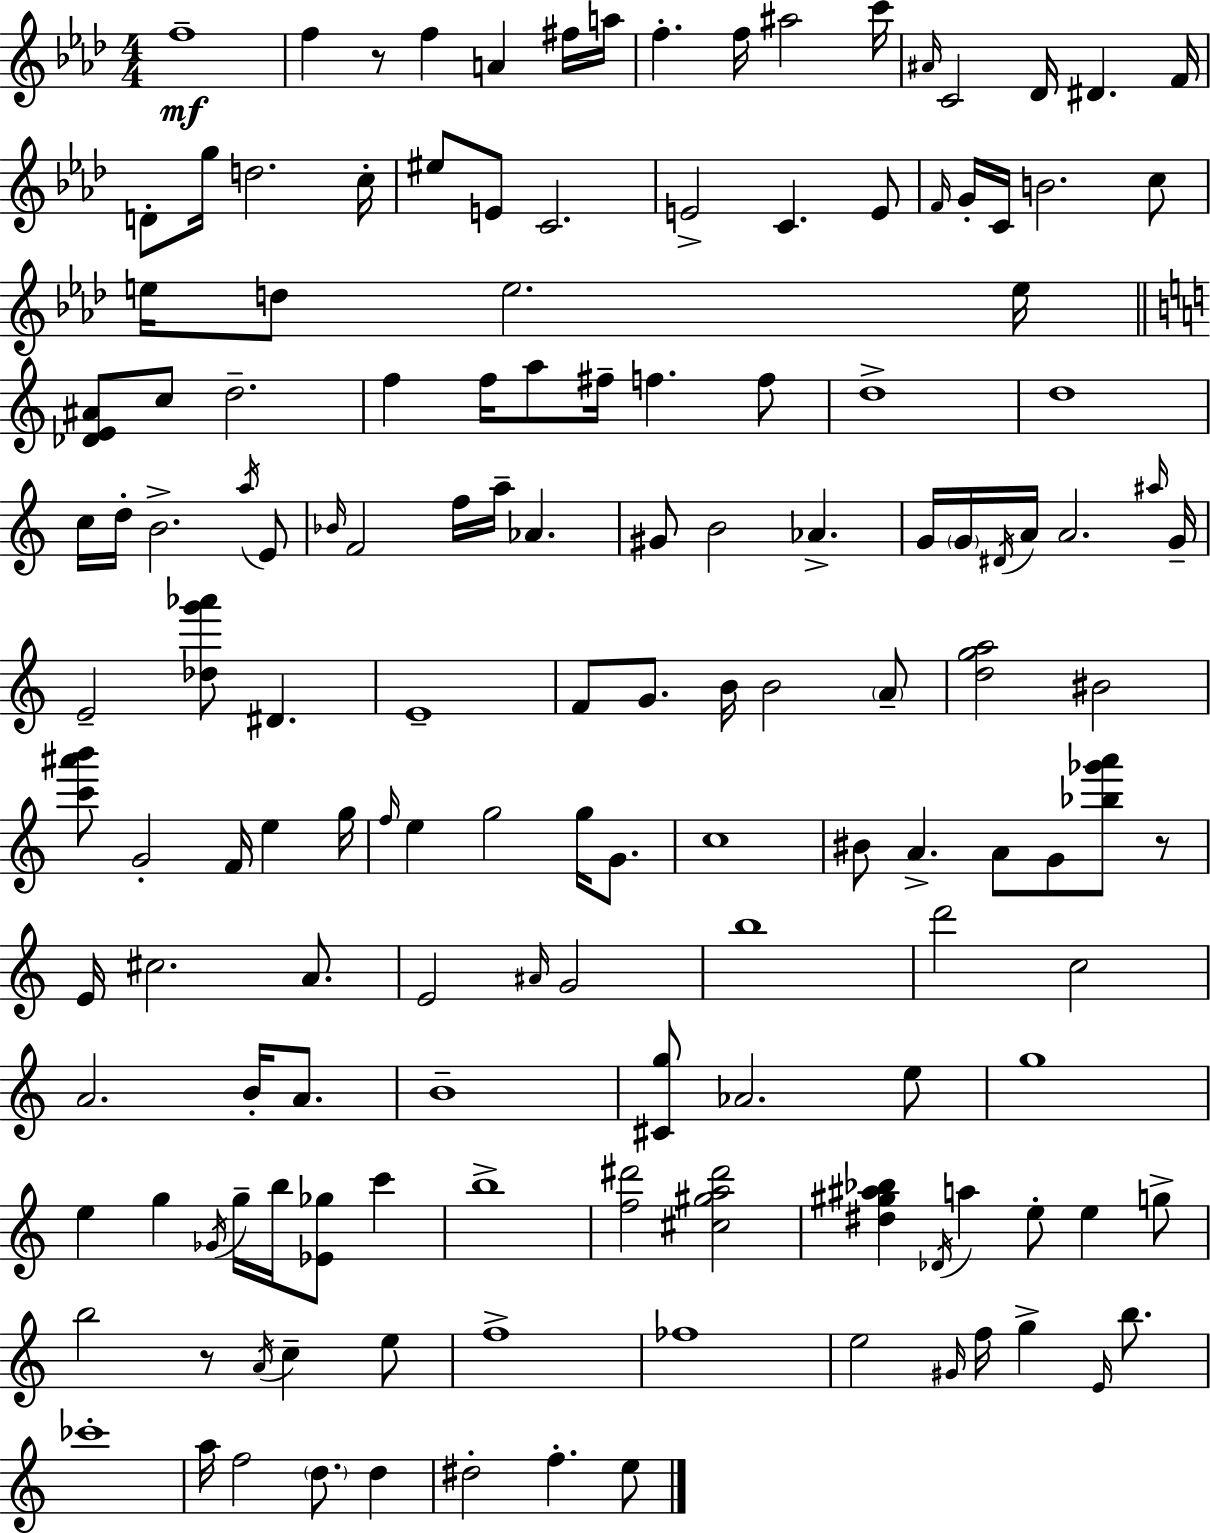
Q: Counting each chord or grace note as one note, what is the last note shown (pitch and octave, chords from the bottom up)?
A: E5